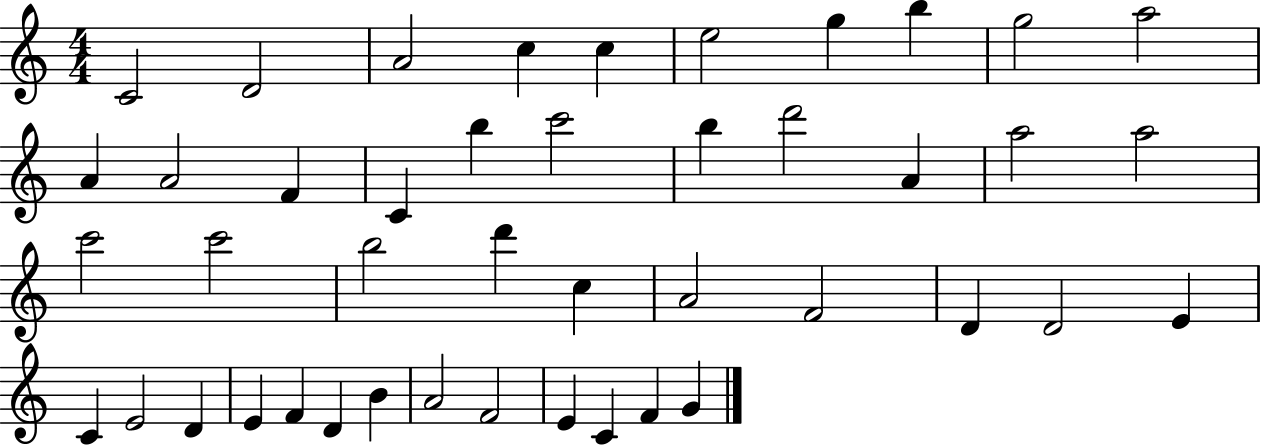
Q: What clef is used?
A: treble